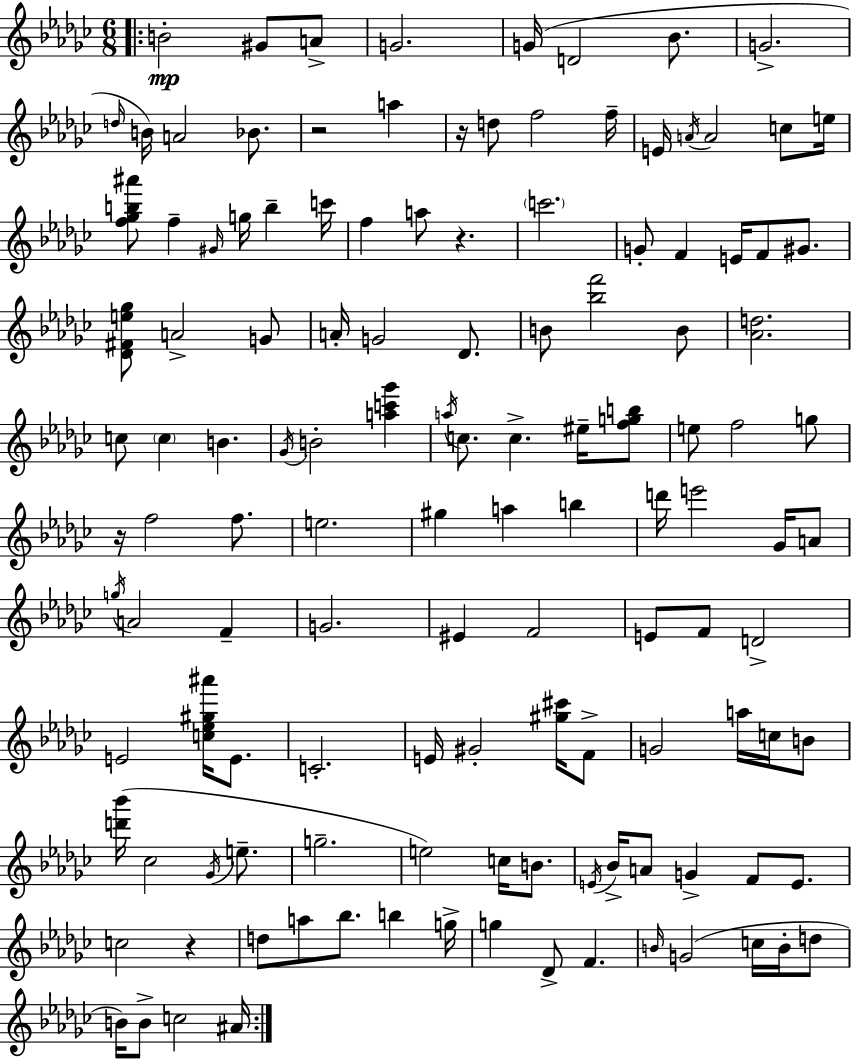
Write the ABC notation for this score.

X:1
T:
M:6/8
L:1/8
K:Ebm
|: !mp!.=B4 ^G !accent!=A | =G6 | (=G/2 =D4 B3/2 | !accent!=G6 |
{=d/2} =B/2) =A4 _B3/2 | z4 =a2 | z/2 =d f4 !tenuto!f/2 | =E/2 {/=A/2} =A4 =c =e/2 |
[fg=b^a'] !tenuto!f2 {^G/2} =g/2 !tenuto!=b2 =c'/2 | f2 =a z3 | =c'6 | .=G F2 =E/2 F ^G3/2 |
[D^F=eg] !accent!=A4 =G | .=A/2 =G4 D3/2 | =B [_bf']4 =B | [A=d]6 |
=c =c2 =B3 | {/G/2} .=B4 [=a=c'g']2 | {/=a/2} =c3/2 !accent!=c3 !tenuto!^e/2 [f=g=b] | =e f4 =g |
z/2 f4 f3/2 | =e6 | ^g2 =a2 =b2 | =d'/2 =e'4 G/2 =A |
{/=g/2} =A4 !tenuto!F2 | =G6 | ^E2 F4 | =E F !accent!=D4 |
=E4 [=c_e^g^a']/2 =E3/2 | .=C6 | =E/2 .^G4 [^g^c']/2 !accent!F | =G4 =a/2 =c/2 =B |
([=d'b']/2 c4 {/G/2} !tenuto!=e3/2 | !tenuto!=g6 | =e4) =c/2 =B3/2 | {/=E/2} !accent!B/2 =A !accent!=G2 F =E3/2 |
=c4 z2 | =d =a b3/2 =b2 !accent!=g/2 | =g2 !accent!D F3 | {=B/2} (=G4 =c/2 .=B/2 =d |
=B/2) !accent!=B =c4 ^A/2 :|